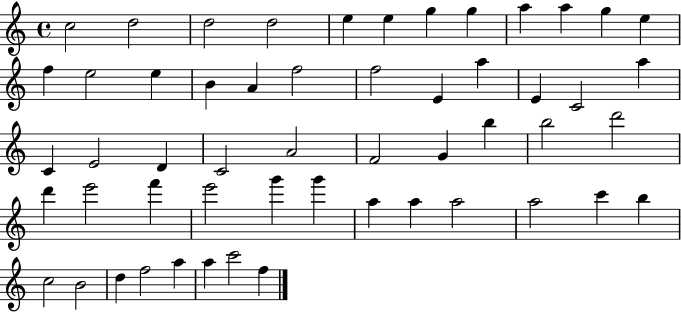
{
  \clef treble
  \time 4/4
  \defaultTimeSignature
  \key c \major
  c''2 d''2 | d''2 d''2 | e''4 e''4 g''4 g''4 | a''4 a''4 g''4 e''4 | \break f''4 e''2 e''4 | b'4 a'4 f''2 | f''2 e'4 a''4 | e'4 c'2 a''4 | \break c'4 e'2 d'4 | c'2 a'2 | f'2 g'4 b''4 | b''2 d'''2 | \break d'''4 e'''2 f'''4 | e'''2 g'''4 g'''4 | a''4 a''4 a''2 | a''2 c'''4 b''4 | \break c''2 b'2 | d''4 f''2 a''4 | a''4 c'''2 f''4 | \bar "|."
}